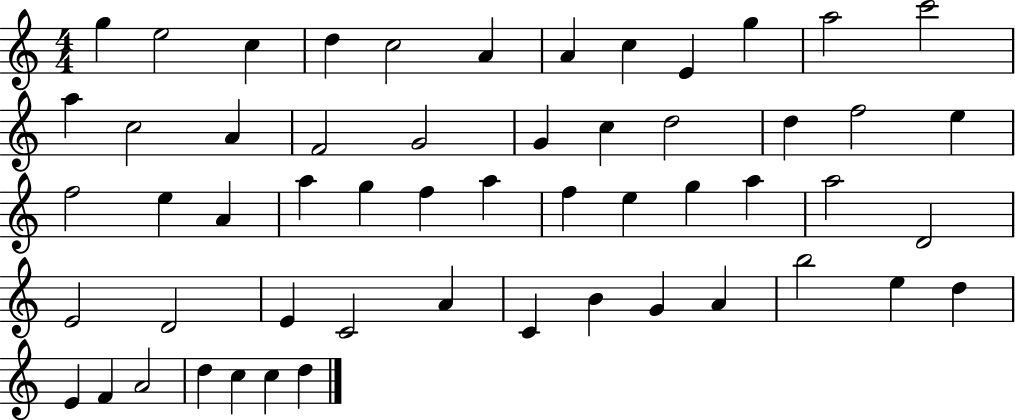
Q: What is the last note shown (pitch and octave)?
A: D5